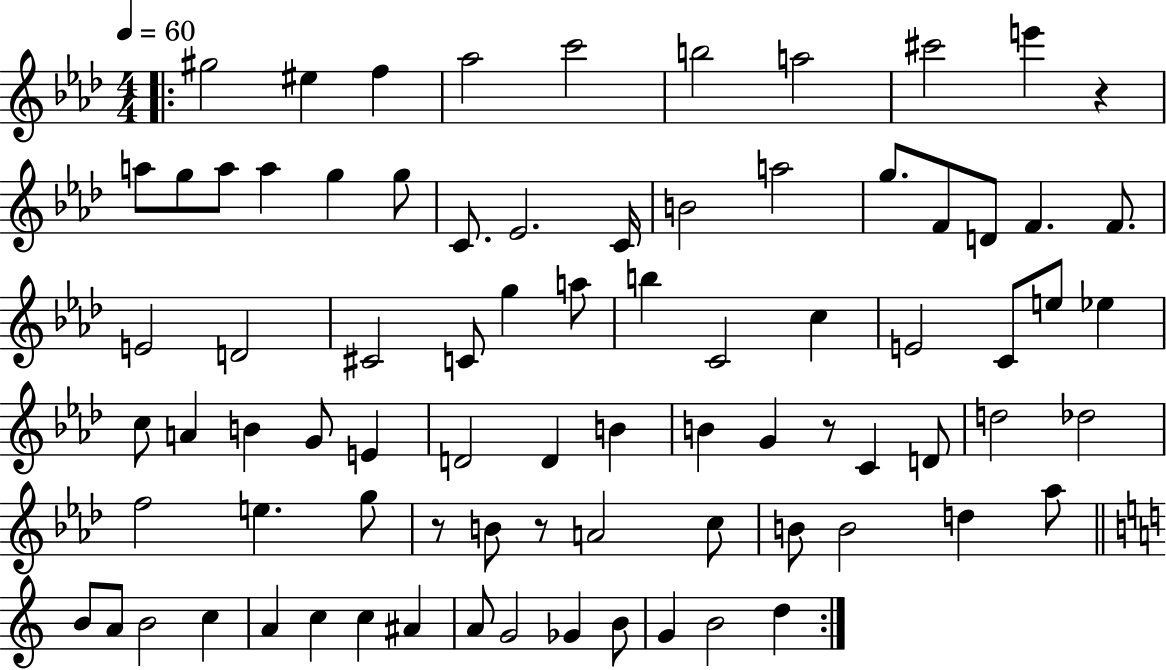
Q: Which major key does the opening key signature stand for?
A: Ab major